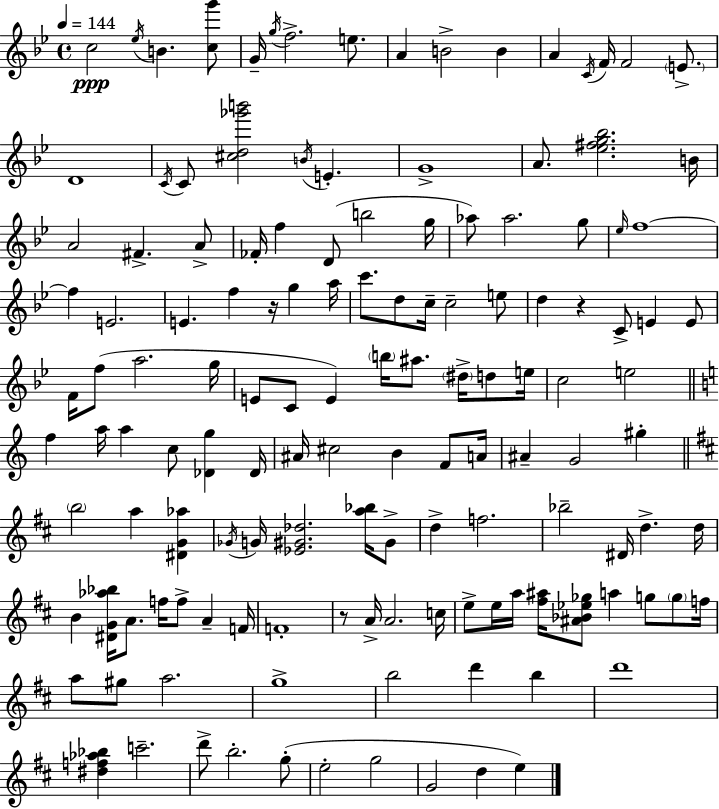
{
  \clef treble
  \time 4/4
  \defaultTimeSignature
  \key bes \major
  \tempo 4 = 144
  c''2\ppp \acciaccatura { ees''16 } b'4. <c'' g'''>8 | g'16-- \acciaccatura { g''16 } f''2.-> e''8. | a'4 b'2-> b'4 | a'4 \acciaccatura { c'16 } f'16 f'2 \parenthesize e'8.-> | \break d'1 | \acciaccatura { c'16 } c'8 <cis'' d'' ges''' b'''>2 \acciaccatura { b'16 } e'4.-. | g'1-> | a'8. <ees'' fis'' g'' bes''>2. b'16 | \break a'2 fis'4.-> a'8-> | fes'16-. f''4 d'8( b''2 g''16 | aes''8) aes''2. g''8 | \grace { ees''16 } f''1~ | \break f''4 e'2. | e'4. f''4 r16 g''4 a''16 | c'''8. d''8 c''16-- c''2-- e''8 | d''4 r4 c'8-> e'4 e'8 | \break f'16 f''8( a''2. g''16 | e'8 c'8 e'4) \parenthesize b''16 ais''8. \parenthesize dis''16-> d''8 e''16 | c''2 e''2 | \bar "||" \break \key c \major f''4 a''16 a''4 c''8 <des' g''>4 des'16 | ais'16 cis''2 b'4 f'8 a'16 | ais'4-- g'2 gis''4-. | \bar "||" \break \key d \major \parenthesize b''2 a''4 <dis' g' aes''>4 | \acciaccatura { ges'16 } g'16 <ees' gis' des''>2. <a'' bes''>16 gis'8-> | d''4-> f''2. | bes''2-- dis'16 d''4.-> d''16 | \break b'4 <dis' g' aes'' bes''>16 a'8. f''16 f''8-> a'4-- f'16 | f'1-. | r8 a'16-> a'2. c''16 | e''8-> e''16 a''16 <fis'' ais''>16 <ais' bes' ees'' ges''>8 a''4 g''8 \parenthesize g''8 f''16 | \break a''8 gis''8 a''2. | g''1-> | b''2 d'''4 b''4 | d'''1 | \break <dis'' f'' aes'' bes''>4 c'''2.-- | d'''8-> b''2.-. g''8-.( | e''2-. g''2 | g'2 d''4 e''4) | \break \bar "|."
}